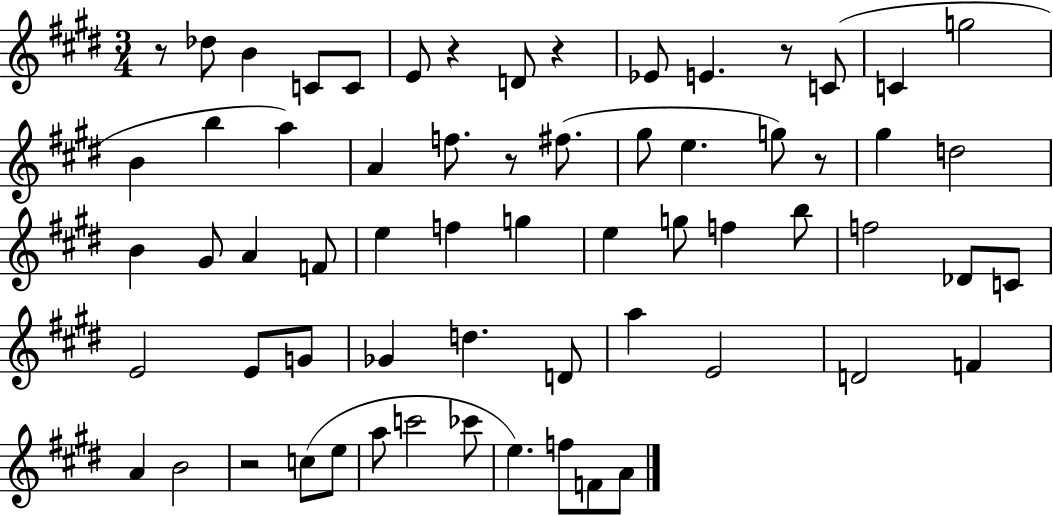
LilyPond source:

{
  \clef treble
  \numericTimeSignature
  \time 3/4
  \key e \major
  r8 des''8 b'4 c'8 c'8 | e'8 r4 d'8 r4 | ees'8 e'4. r8 c'8( | c'4 g''2 | \break b'4 b''4 a''4) | a'4 f''8. r8 fis''8.( | gis''8 e''4. g''8) r8 | gis''4 d''2 | \break b'4 gis'8 a'4 f'8 | e''4 f''4 g''4 | e''4 g''8 f''4 b''8 | f''2 des'8 c'8 | \break e'2 e'8 g'8 | ges'4 d''4. d'8 | a''4 e'2 | d'2 f'4 | \break a'4 b'2 | r2 c''8( e''8 | a''8 c'''2 ces'''8 | e''4.) f''8 f'8 a'8 | \break \bar "|."
}